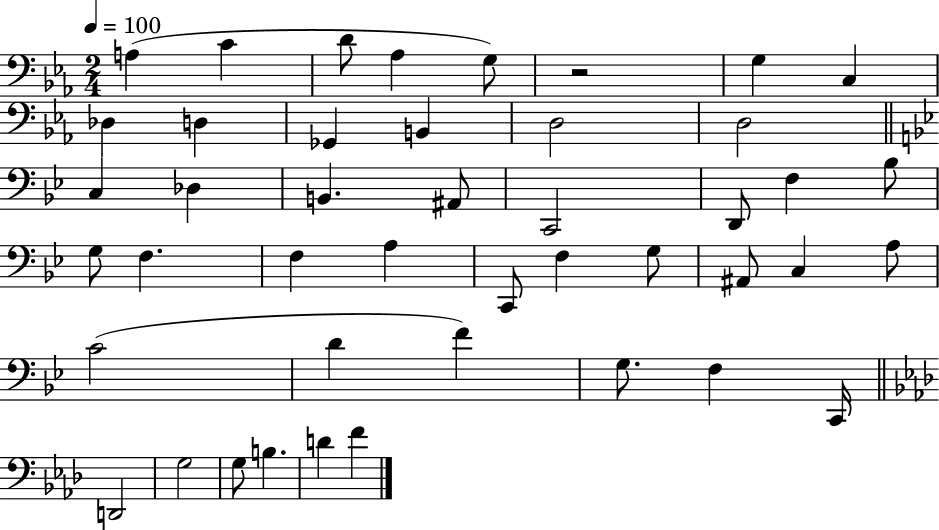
X:1
T:
M:2/4
L:1/8
Q:1/4=100
K:Eb clef=bass
(=A,2 C2 | D A,2 G,) | z4 | G,2 C,2 |
_D,2 =D,2 | _G,,2 =B,,2 | D,4 | D,4 ||
K:Bb clef=bass
C,2 _D,2 | =B,,3 ^A,, | C,,4 | D,, F,2 B, |
G, F,3 | F,2 A,2 | C,, F,2 G, | ^A,, C,2 =A, |
(C4 | D2 F2) | G,3/2 F,2 C,,/2 ||
K:Fm clef=bass
=D,,4 | G,4 | G, =B,3 | =D2 F2 |]